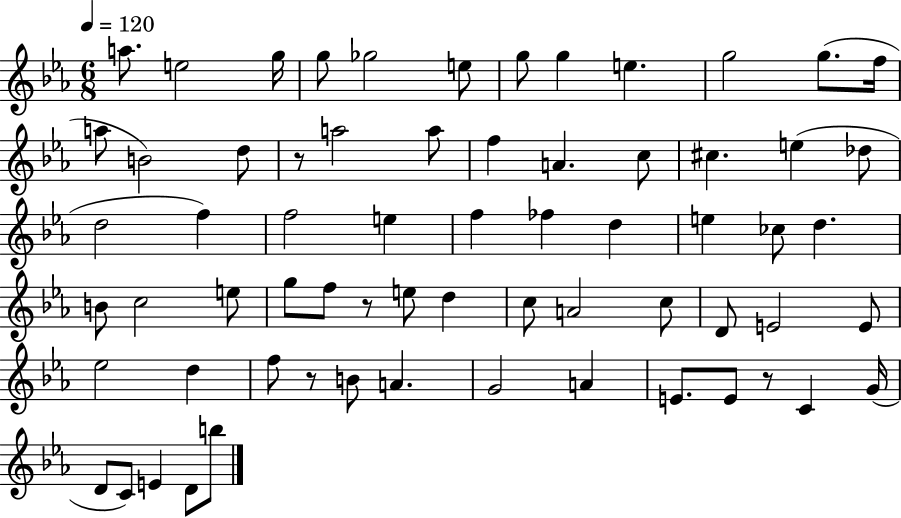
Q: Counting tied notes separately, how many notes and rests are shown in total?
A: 66